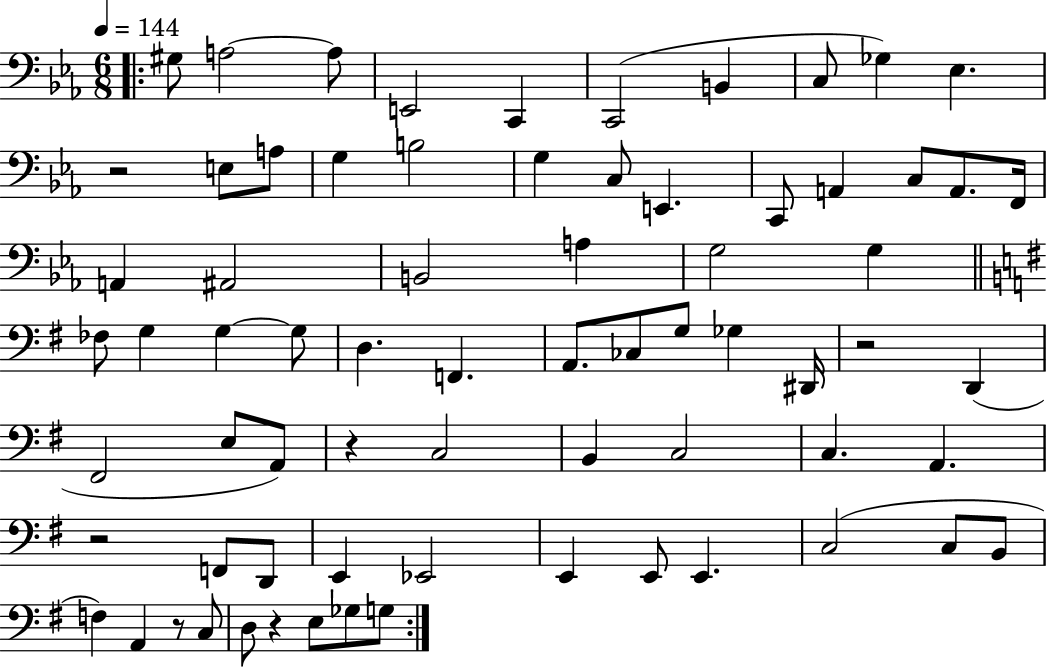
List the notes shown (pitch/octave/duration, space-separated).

G#3/e A3/h A3/e E2/h C2/q C2/h B2/q C3/e Gb3/q Eb3/q. R/h E3/e A3/e G3/q B3/h G3/q C3/e E2/q. C2/e A2/q C3/e A2/e. F2/s A2/q A#2/h B2/h A3/q G3/h G3/q Fb3/e G3/q G3/q G3/e D3/q. F2/q. A2/e. Cb3/e G3/e Gb3/q D#2/s R/h D2/q F#2/h E3/e A2/e R/q C3/h B2/q C3/h C3/q. A2/q. R/h F2/e D2/e E2/q Eb2/h E2/q E2/e E2/q. C3/h C3/e B2/e F3/q A2/q R/e C3/e D3/e R/q E3/e Gb3/e G3/e